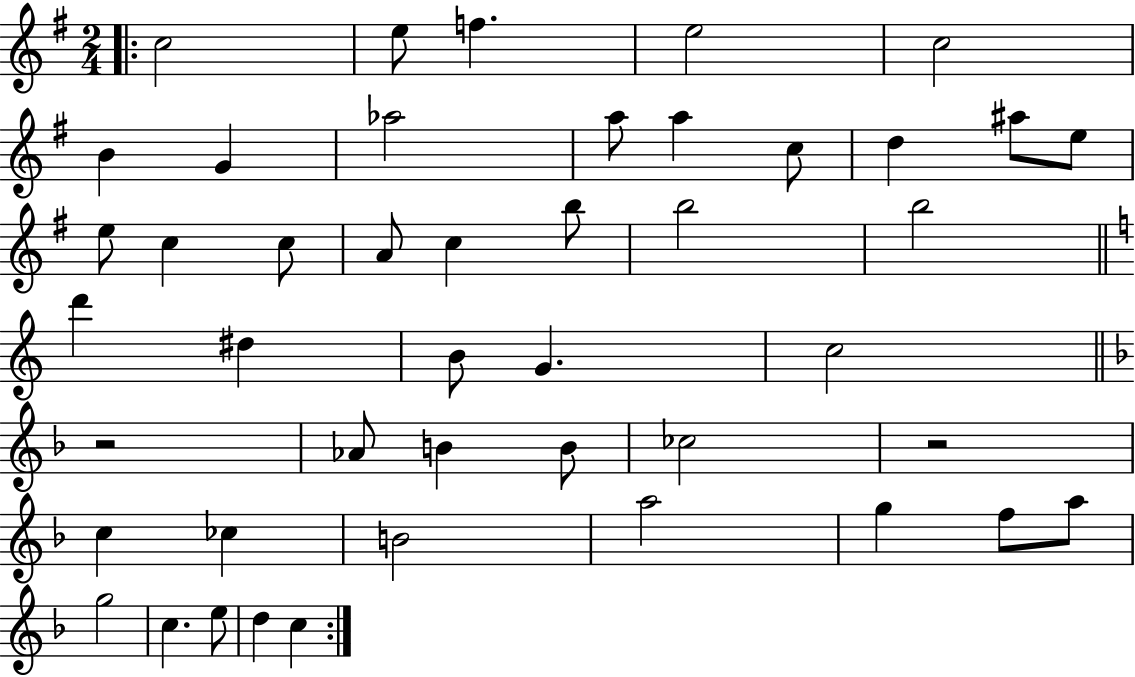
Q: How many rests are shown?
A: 2